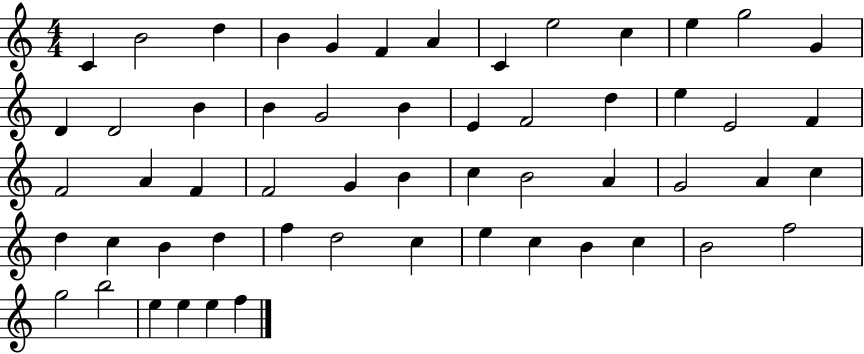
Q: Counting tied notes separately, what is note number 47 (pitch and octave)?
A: B4